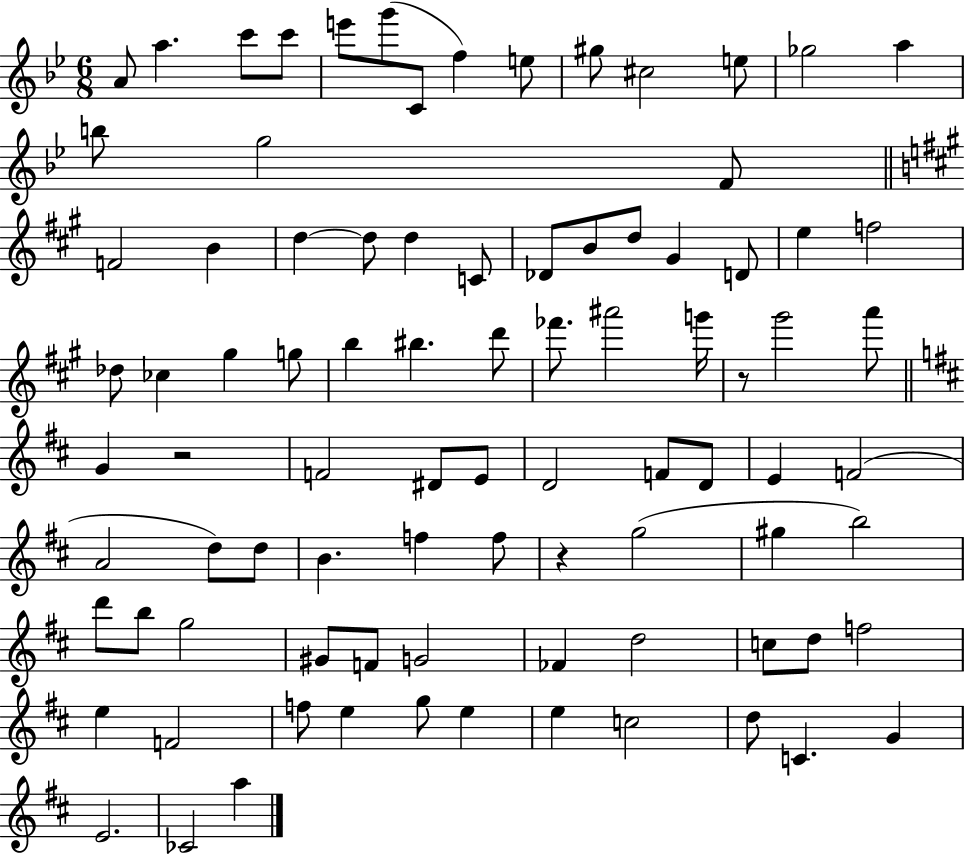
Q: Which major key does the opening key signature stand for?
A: Bb major